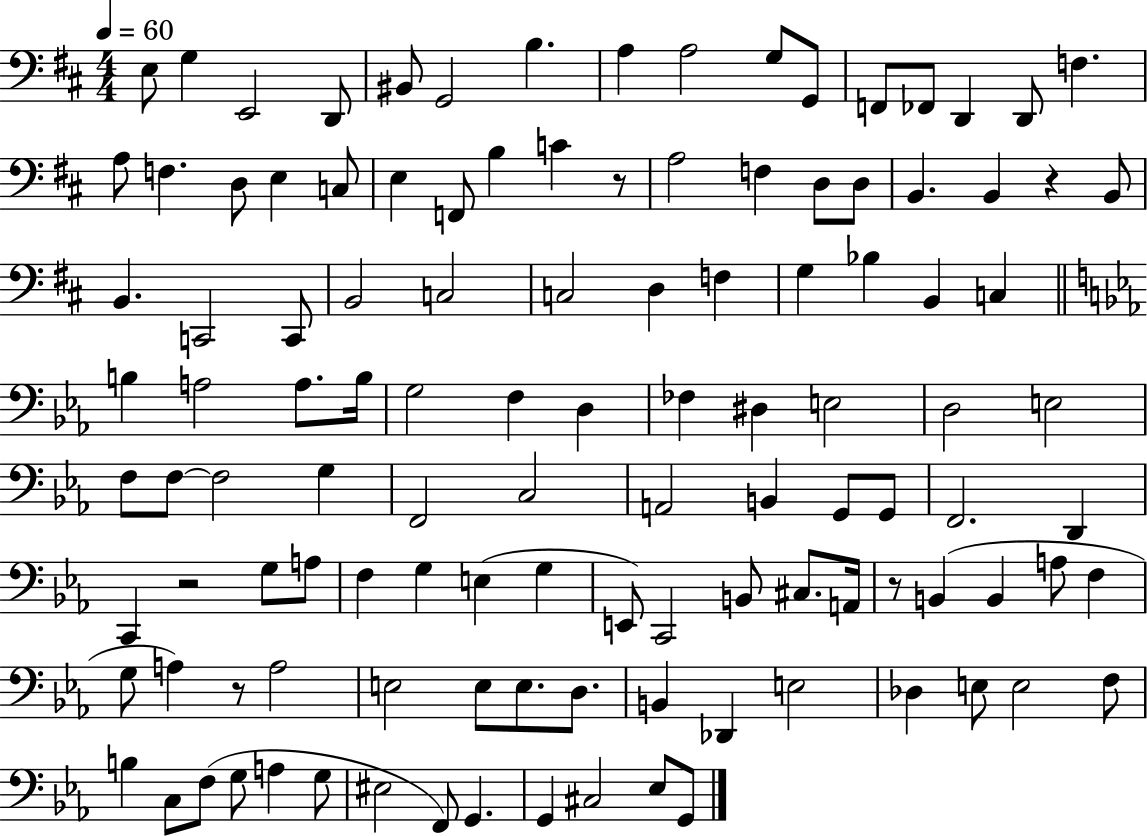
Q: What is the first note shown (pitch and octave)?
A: E3